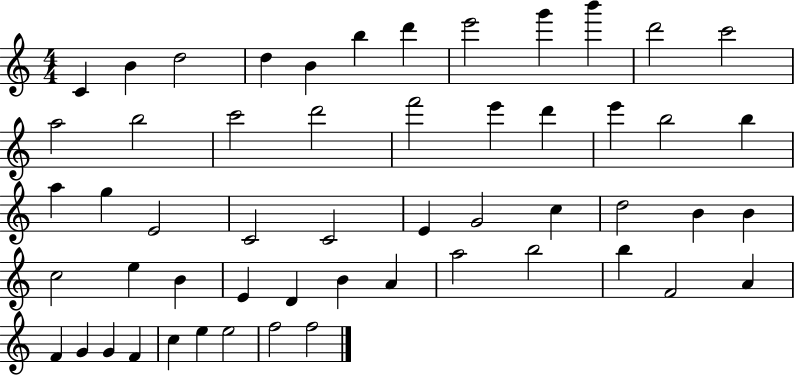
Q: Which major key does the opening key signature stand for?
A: C major